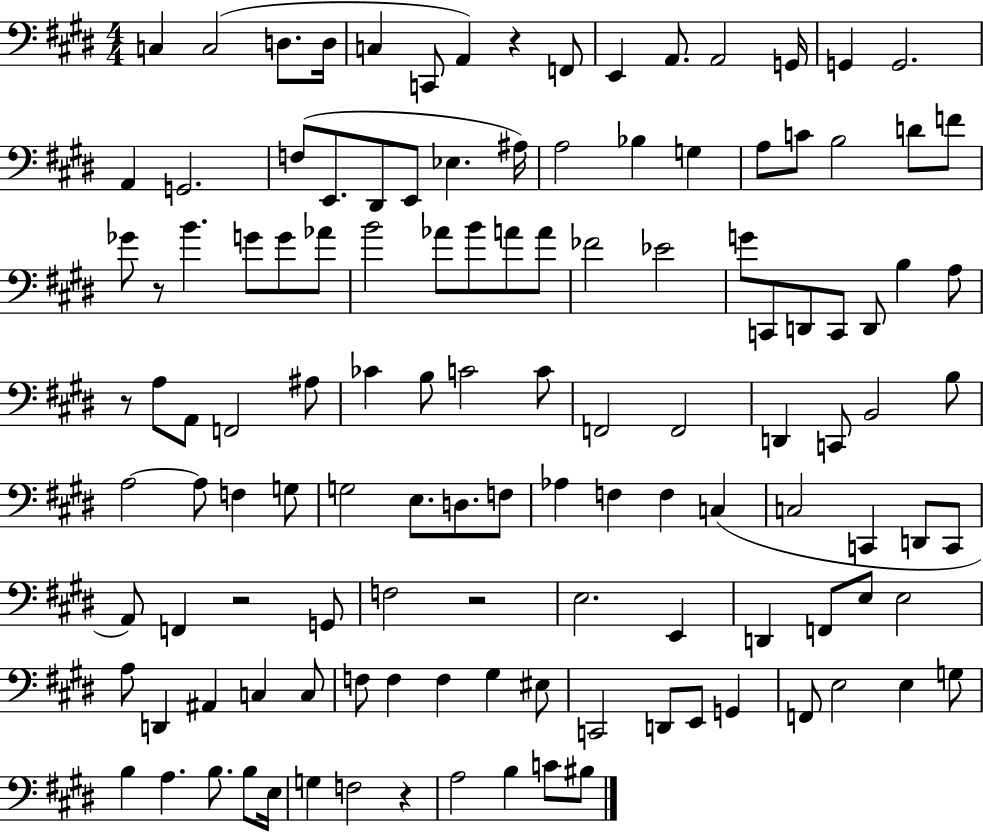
X:1
T:
M:4/4
L:1/8
K:E clef=bass
=C,2 (=C,4 =D,3/2 =D,/2 | =C,2 =C,, A,,2) z2 =F,, | E,,2 A,,3/2 A,,4 =G,,/2 | =G,,2 =G,,6 |
A,,2 =G,,6 | (=F, E,,3/2 D,, E,, _E,3 ^A,/2) | A,4 _B,2 =G,2 | A, =C B,4 =D =F |
_G z B3 =G =G _A | B4 _A B =A =A | _F4 _E4 | =G =C,, =D,, =C,, =D,, B,2 A, |
z A, A,, =F,,4 ^A, | _C2 B, =C4 =C | =F,,4 =F,,4 | =D,,2 =C,, B,,4 B, |
A,4- A, =F,2 =G, | =G,4 E,3/2 =D,3/2 =F, | _A,2 =F,2 =F,2 (=C,2 | =C,4 =C,,2 =D,, =C,, |
A,,) =F,,2 z4 =G,, | =F,4 z4 | E,6 E,,2 | =D,,2 =F,, E, E,4 |
A, =D,,2 ^A,,2 =C,2 =C, | =F, =F,2 =F,2 G,2 ^E, | =C,,4 =D,, E,, =G,,2 | =F,, E,4 E,2 =G, |
B,2 A,3 B,3/2 B, E,/2 | =G,2 =F,4 z2 | A,4 B,2 =C ^B, |]